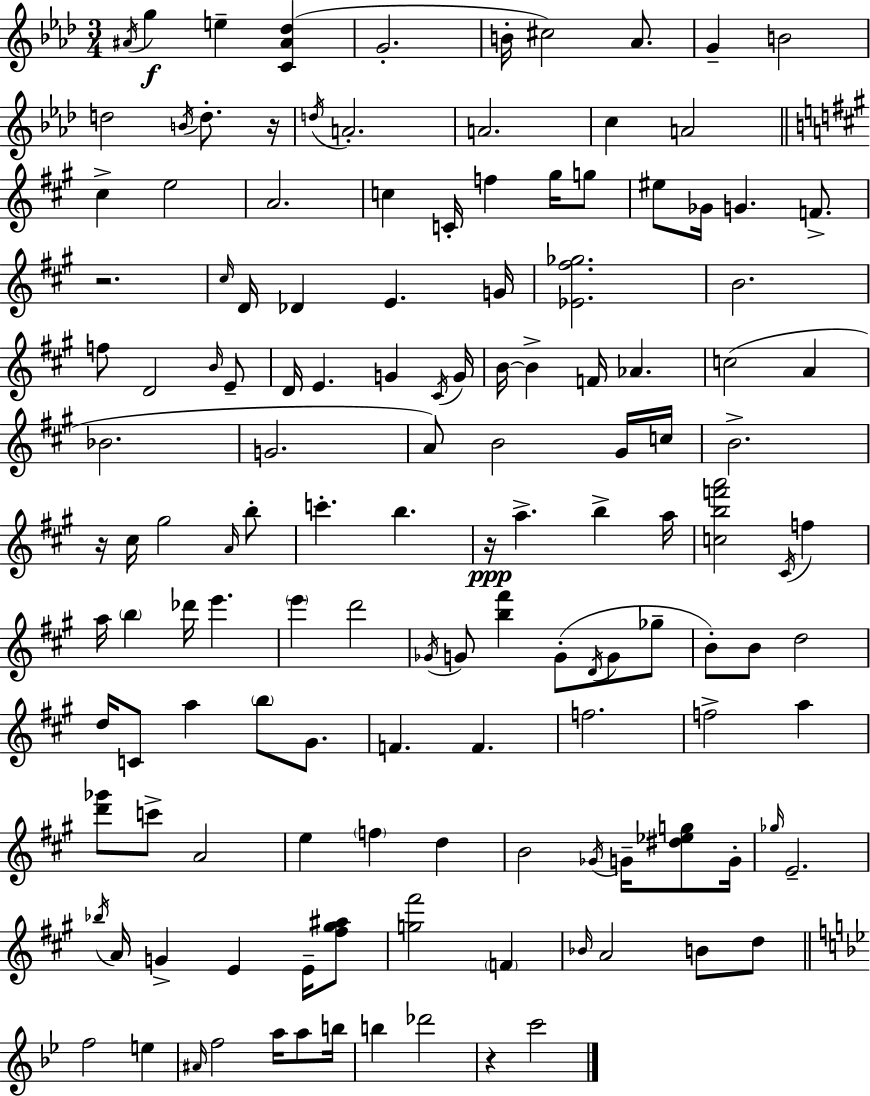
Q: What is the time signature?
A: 3/4